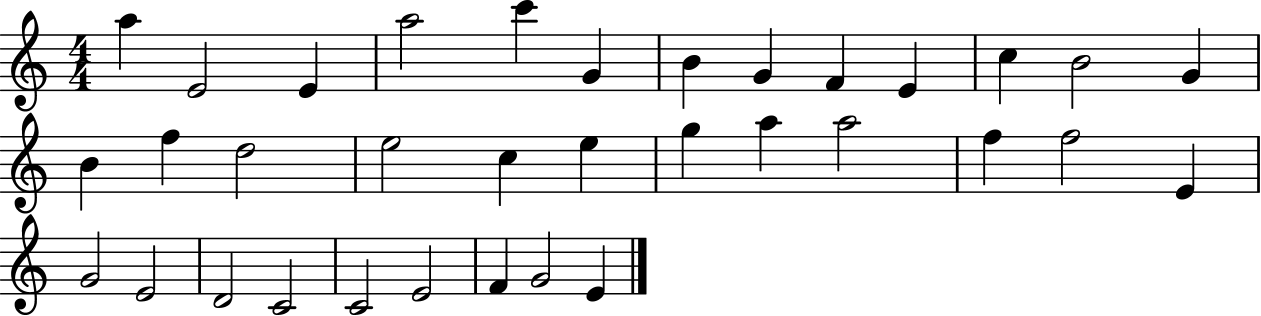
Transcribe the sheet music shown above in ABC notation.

X:1
T:
M:4/4
L:1/8
K:C
a2 E4 E2 | a4 c'2 G2 | B2 G2 F2 E2 | c2 B4 G2 |
B2 f2 d4 | e4 c2 e2 | g2 a2 a4 | f2 f4 E2 |
G4 E4 | D4 C4 | C4 E4 | F2 G4 E2 |]